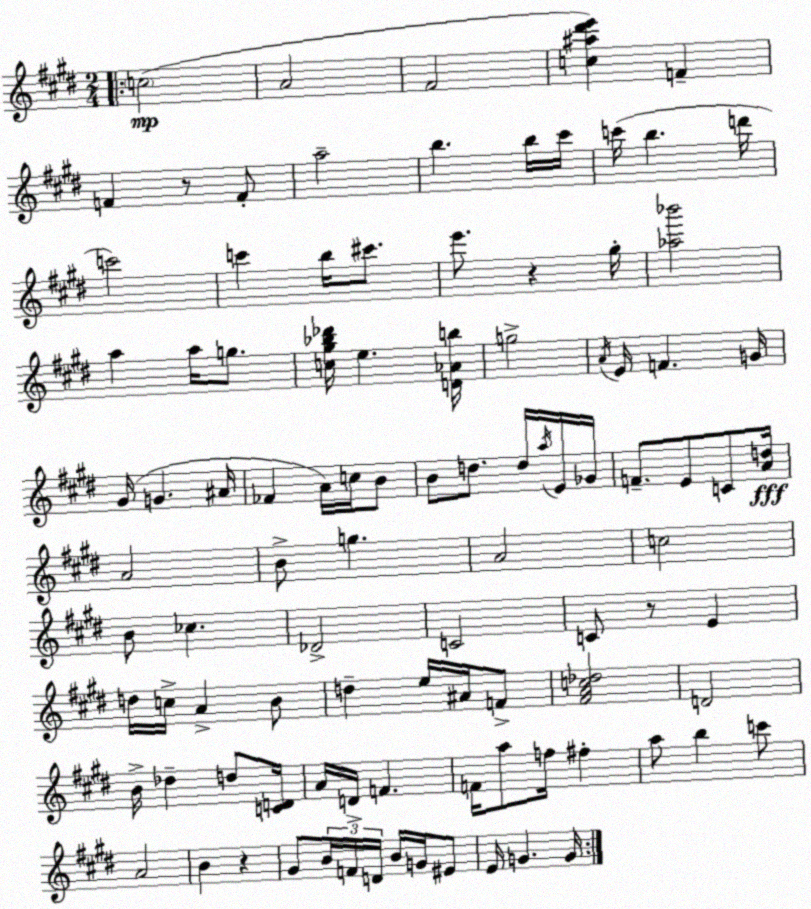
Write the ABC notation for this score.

X:1
T:
M:2/4
L:1/8
K:E
|: (!mp!=c4 | A4 | F4 | [=c^ad'e']2) !tenuto!=F2 |
=F2 z .=F | !tenuto!a4 | b3 b/2 c'/2 | (=c'/2 b3 =d'/2 |
=c'4) | =c'2 b/2 ^c'3/2 | e'3/2 z2 .g/2 | [_a_b']4 |
a2 a/2 =g3/2 | [=cg_b_d']/2 e3 [=D_A=b]/2 | !accent!=g4 | {/A/2} E/2 =F3 =G/2 |
(G/2 =G3 ^A/2 | _F2 A/2) =c/2 B | B =d3/2 =d/2 {/a/2} E/2 _G/2 | !tenuto!=F3/2 E =C !fff![A=d]/2 |
A4 | !accent!B =g3 | A4 | =c4 |
B _c3 | !accent!_D4 | =C4 | =C z E2 |
=d/2 !accent!=c/2 !accent!A2 B | !tenuto!=d2 e/2 ^A/2 !accent!=F | [FA=c_d]4 | =D4 |
!accent!B/2 !tenuto!_d2 =d [=C=D]/2 | A/2 !accent!=D/2 =F3 | =F/2 a =f/2 .^f2 | a b2 =c' |
A4 | B2 z2 | G (3B/2 =F/2 =D/2 B/2 =G/2 ^E | E/2 =G3 =G/2 :|